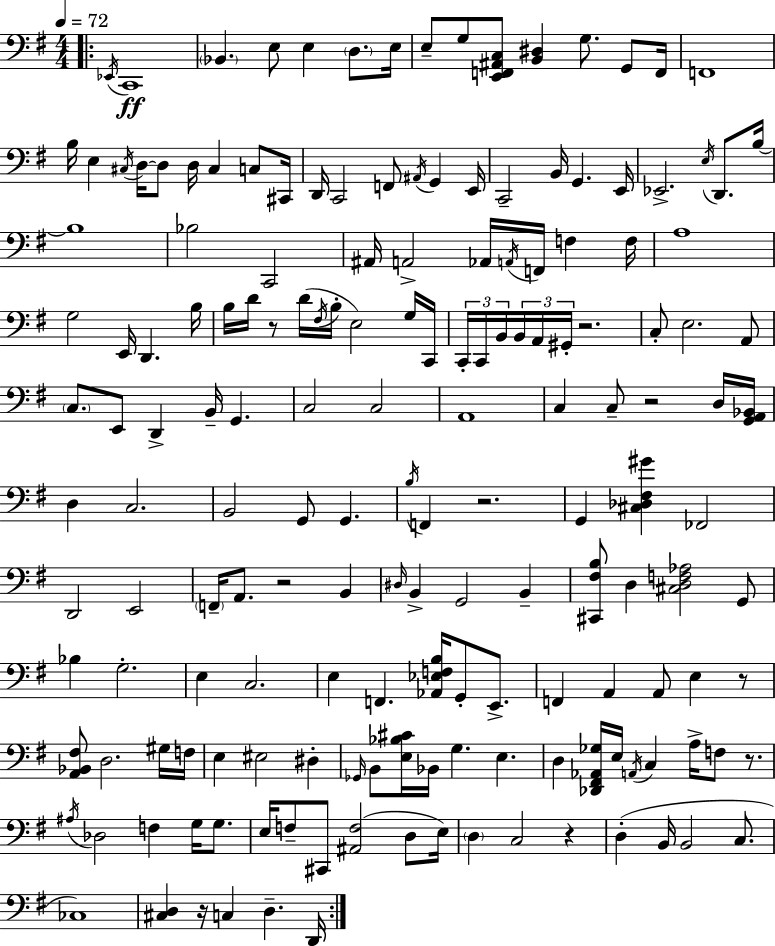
X:1
T:
M:4/4
L:1/8
Q:1/4=72
K:G clef=bass
|: {/_E,,/2} !ff!C,,8 | _B,,3 E, E,2 D,3/2 E,/2 | !tenuto!E, G, [E,,=F,,^A,,C,] [B,,^D,]2 G,3/2 G,, =F,,/2 | =F,,8 |
B,/2 E,2 {/^C,/2} D,/2- D, D,/2 ^C,2 =C, ^C,,/2 | D,,/2 C,,4 =F,, {/^A,,/2} G,,2 E,,/2 | !tenuto!C,,4 B,,/2 G,,3 E,,/2 | !accent!_E,,6 {/=E,/2} D,,3/2 B,/2- |
B,8 | _B,4 C,,4 | ^A,,/2 !accent!=A,,4 _A,,/2 {/=A,,/2} =F,,/2 =F,2 =F,/2 | A,8 |
G,4 E,,/2 D,,3 B,/2 | B,/2 D/2 z (D/2 {/F,/2} .B,/2 E,4) G,/2 C,,/2 | (3.C,,/2 C,,/2 B,,/2 (3B,,/2 A,,/2 .^G,,/2 z6 | .C, E,6 A,, |
C,3/2 E,, !accent!D,,2 !tenuto!B,,/2 G,,3 | C,4 C,4 | A,,8 | C,2 !tenuto!C, z4 D,/2 [G,,A,,_B,,]/2 |
D,2 C,6 | B,,4 G,, G,,3 | {/B,/2} =F,,2 z6 | G,,2 [^C,_D,F,^G]2 _F,,4 |
D,,4 E,,4 | !tenuto!=F,,/2 A,,3/2 z4 B,,2 | {^D,/2} !accent!B,,2 G,,4 !tenuto!B,,2 | [^C,,F,B,] D,2 [^C,D,=F,_A,]4 G,, |
_B,2 .G,6 | E,2 C,6 | E,2 =F,,3 [_A,,_E,=F,B,]/2 .G,, !accent!=E,,3/2 | =F,,2 A,,2 A,, E,2 z |
[A,,_B,,F,] D,6 ^G,/2 =F,/2 | E,2 ^E,4 .^D,2 | {_G,,/2} B,, [E,_B,^C]/2 _B,,/2 =G,3 E,3 | D,2 [_D,,F,,_A,,_G,]/2 E,/2 {/=A,,/2} C,2 !accent!=A,/2 =F, z3/2 |
{/^A,/2} _D,4 =F,2 G,/2 G,3/2 | E,/2 !tenuto!=F, ^C,, ([^A,,=F,]4 D, E,/2) | D,2 C,4 z2 | (.D,2 B,,/2 B,,4 C,3/2 |
_C,8) | [^C,D,]2 z/2 =C,2 !tenuto!D,3 D,,/2 :|